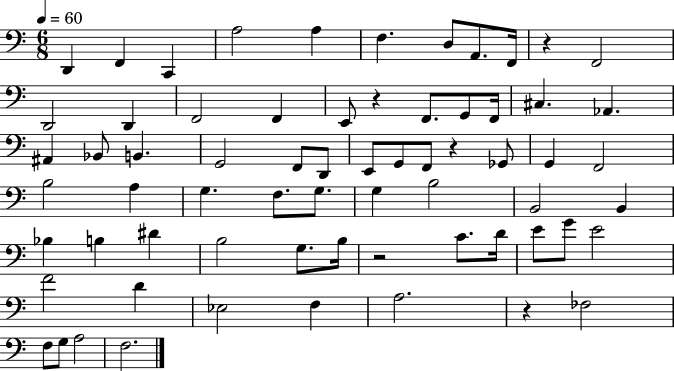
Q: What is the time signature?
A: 6/8